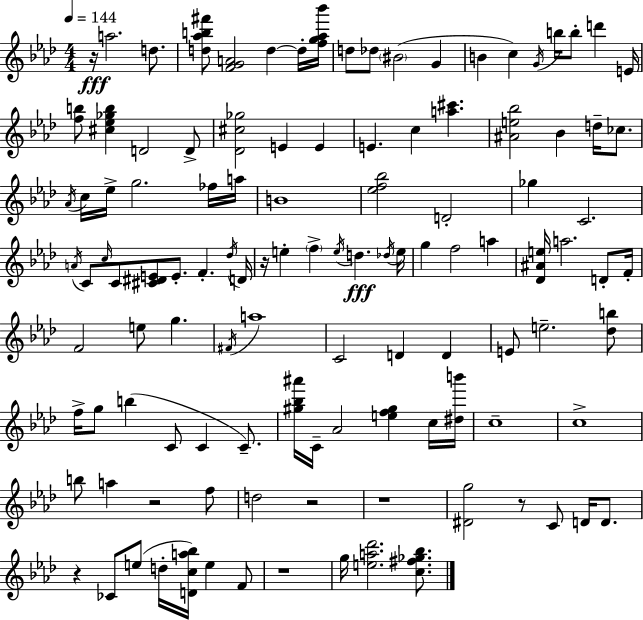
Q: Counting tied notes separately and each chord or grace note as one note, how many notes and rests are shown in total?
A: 115